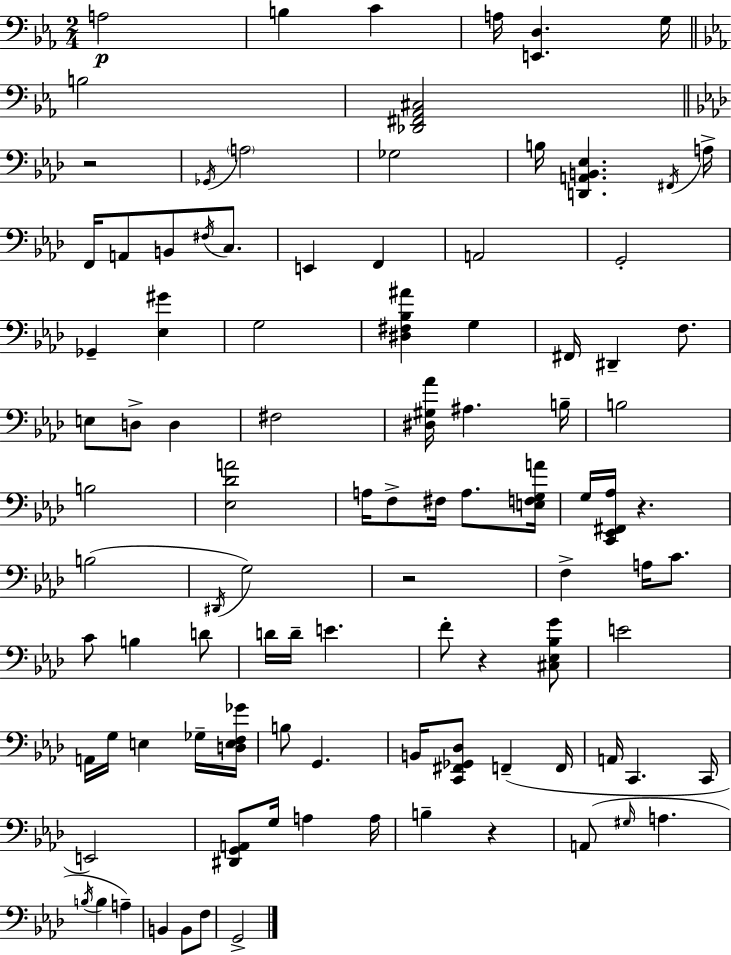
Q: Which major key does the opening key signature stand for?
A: Eb major